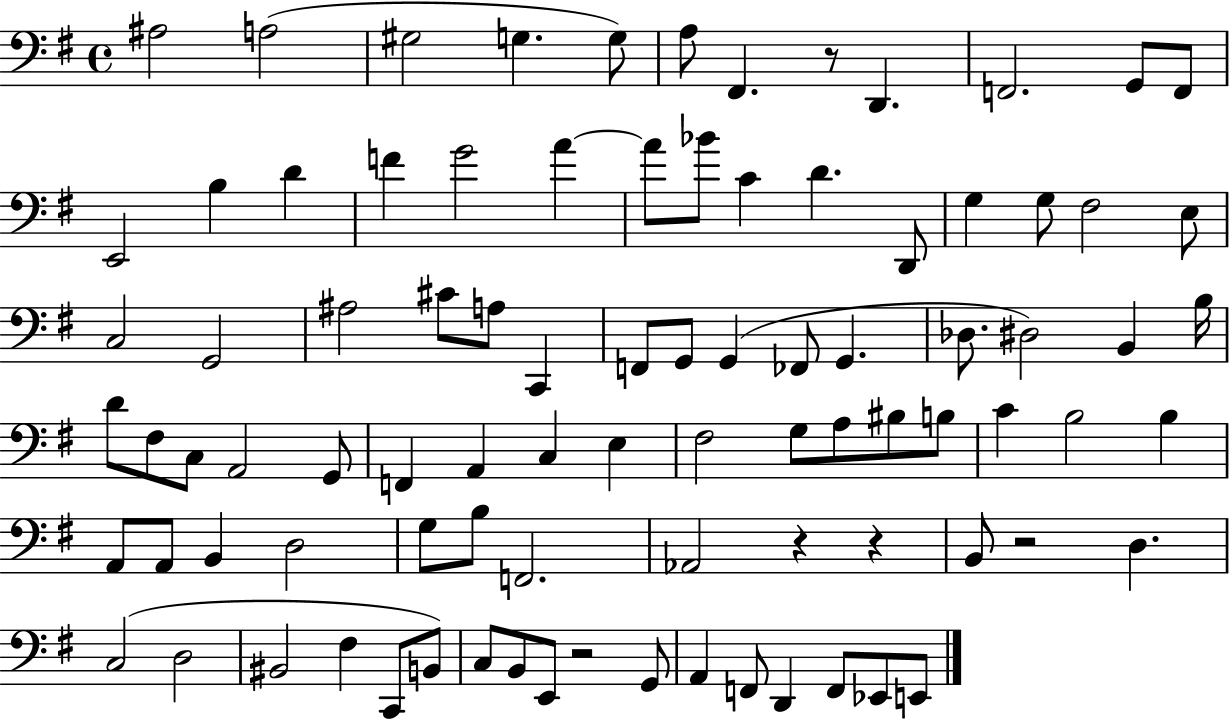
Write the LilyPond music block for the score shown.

{
  \clef bass
  \time 4/4
  \defaultTimeSignature
  \key g \major
  ais2 a2( | gis2 g4. g8) | a8 fis,4. r8 d,4. | f,2. g,8 f,8 | \break e,2 b4 d'4 | f'4 g'2 a'4~ | a'8 bes'8 c'4 d'4. d,8 | g4 g8 fis2 e8 | \break c2 g,2 | ais2 cis'8 a8 c,4 | f,8 g,8 g,4( fes,8 g,4. | des8. dis2) b,4 b16 | \break d'8 fis8 c8 a,2 g,8 | f,4 a,4 c4 e4 | fis2 g8 a8 bis8 b8 | c'4 b2 b4 | \break a,8 a,8 b,4 d2 | g8 b8 f,2. | aes,2 r4 r4 | b,8 r2 d4. | \break c2( d2 | bis,2 fis4 c,8 b,8) | c8 b,8 e,8 r2 g,8 | a,4 f,8 d,4 f,8 ees,8 e,8 | \break \bar "|."
}